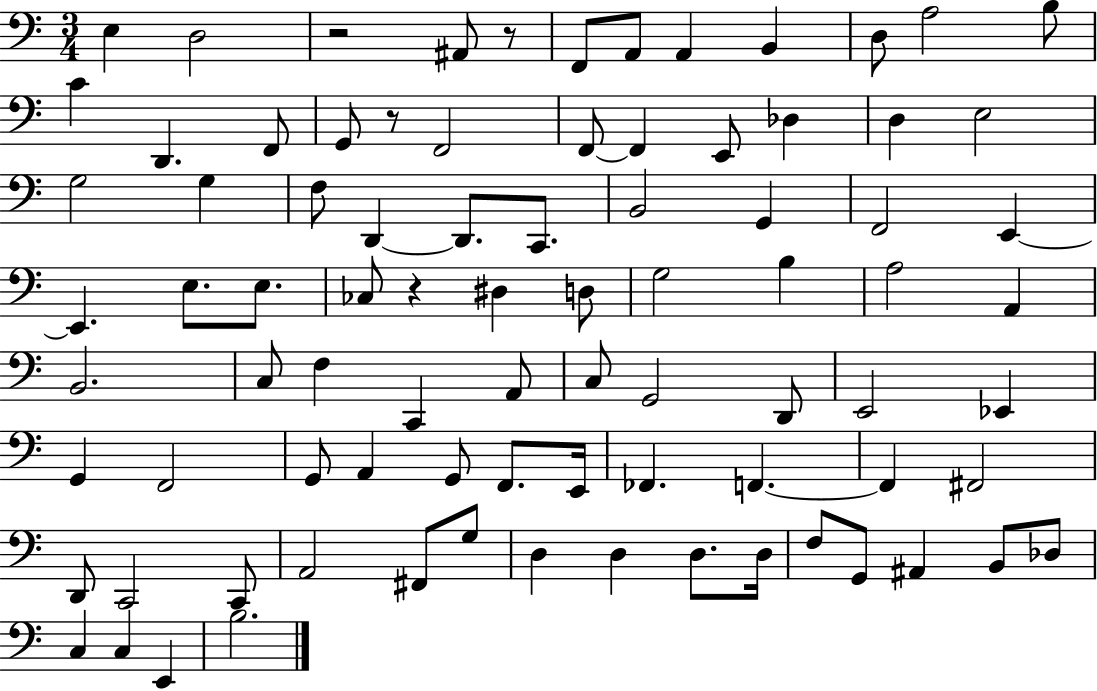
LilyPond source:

{
  \clef bass
  \numericTimeSignature
  \time 3/4
  \key c \major
  e4 d2 | r2 ais,8 r8 | f,8 a,8 a,4 b,4 | d8 a2 b8 | \break c'4 d,4. f,8 | g,8 r8 f,2 | f,8~ f,4 e,8 des4 | d4 e2 | \break g2 g4 | f8 d,4~ d,8. c,8. | b,2 g,4 | f,2 e,4~ | \break e,4. e8. e8. | ces8 r4 dis4 d8 | g2 b4 | a2 a,4 | \break b,2. | c8 f4 c,4 a,8 | c8 g,2 d,8 | e,2 ees,4 | \break g,4 f,2 | g,8 a,4 g,8 f,8. e,16 | fes,4. f,4.~ | f,4 fis,2 | \break d,8 c,2 c,8 | a,2 fis,8 g8 | d4 d4 d8. d16 | f8 g,8 ais,4 b,8 des8 | \break c4 c4 e,4 | b2. | \bar "|."
}